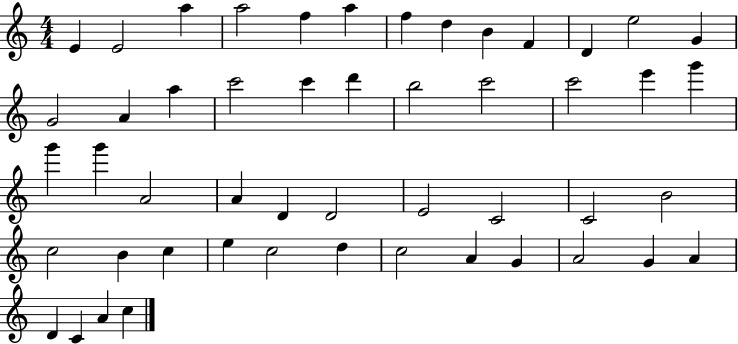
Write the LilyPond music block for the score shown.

{
  \clef treble
  \numericTimeSignature
  \time 4/4
  \key c \major
  e'4 e'2 a''4 | a''2 f''4 a''4 | f''4 d''4 b'4 f'4 | d'4 e''2 g'4 | \break g'2 a'4 a''4 | c'''2 c'''4 d'''4 | b''2 c'''2 | c'''2 e'''4 g'''4 | \break g'''4 g'''4 a'2 | a'4 d'4 d'2 | e'2 c'2 | c'2 b'2 | \break c''2 b'4 c''4 | e''4 c''2 d''4 | c''2 a'4 g'4 | a'2 g'4 a'4 | \break d'4 c'4 a'4 c''4 | \bar "|."
}